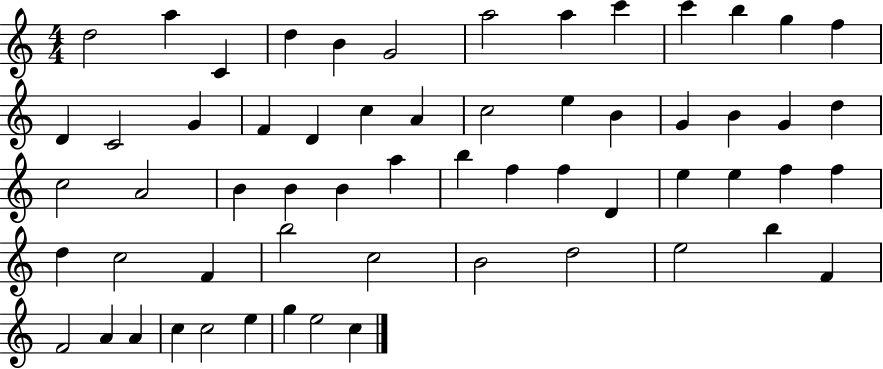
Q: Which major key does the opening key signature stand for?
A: C major